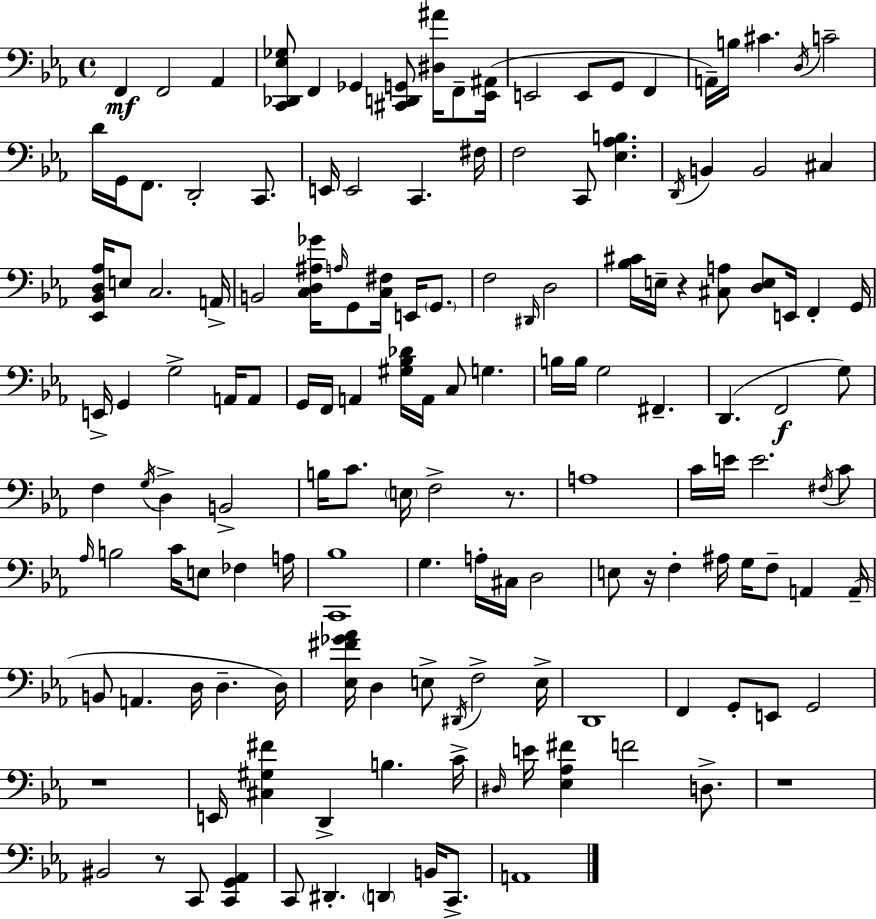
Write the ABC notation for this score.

X:1
T:
M:C
L:1/8
K:Cm clef=bass
!mf!F,,2 F,,4 A,,2 | [C,,_D,,E,_G,] F,,2 _G,,2 [^C,,=D,,=G,,] [^D,^A]/2 !tenuto!F,, ([E,,^A,,]/2 | =E,,4 =E,, G,, F,,2 | !tenuto!=A,,/2) =B,/2 ^C3 {/D,/2} !tenuto!=C4 |
D/2 G,,/2 F,,3/2 .D,,4 C,,3/2 | =E,,/2 =E,,4 C,,3 ^F,/2 | F,4 C,, [E,A,=B,]3 | {/D,,/2} =B,,2 =B,,4 ^C,2 |
[E,,B,,D,A,]/2 =E, C,6 !accent!=A,,/2 | =B,,4 [C,D,^A,_G]/2 {=A,/2} =G,, [C,^F,]/2 =E,,/2 =G,,3/2 | F,4 {^D,,/2} =D,4 | [B,^C]/2 !tenuto!=E,/2 z2 [^C,=A,] [D,=E,] =E,,/2 .F,,2 G,,/2 |
!accent!=E,,/2 G,,2 !accent!G,4 =A,,/2 =A,, | G,,/2 F,,/2 =A,,2 [^G,B,_D]/2 =A,,/2 C, =G,3 | =B,/2 =B,/2 G,4 !tenuto!^F,,3 | (D,,3 !f!F,,4 G,) |
F,2 {/G,/2} !accent!D,2 !accent!=B,,4 | =B,/2 C3/2 =E,/2 !accent!F,4 z3/2 | =A,8 | C/2 =E/2 =E6 {/^F,/2} C |
{A,/2} =B,4 C/2 =E, _F,2 =A,/2 | [C,,B,]8 | G,3 .=A,/2 ^C,/2 D,4 | =E, z/2 .F,2 ^A,/2 G,/2 !tenuto!F, =A,,2 (!tenuto!=A,,/2 |
=B,, =A,,3 D,/2 !tenuto!D,3 D,/2) | [E,^F_GA]/2 D,2 !accent!=E, {/^D,,/2} !accent!=F,4 !accent!=E,/2 | D,,8 | F,,2 .G,, =E,, G,,4 |
z8 | =E,,/2 [^C,^G,^F]2 !accent!D,,2 =B,3 !accent!=C/2 | {^D,/2} =E/2 [_E,A,^F]2 =F4 !accent!=D,3/2 | z8 |
^B,,4 z C,, [C,,G,,A,,]2 | C,, .^D,,3 =D,,2 =B,,/2 !accent!C,,3/2 | =A,,8 |]